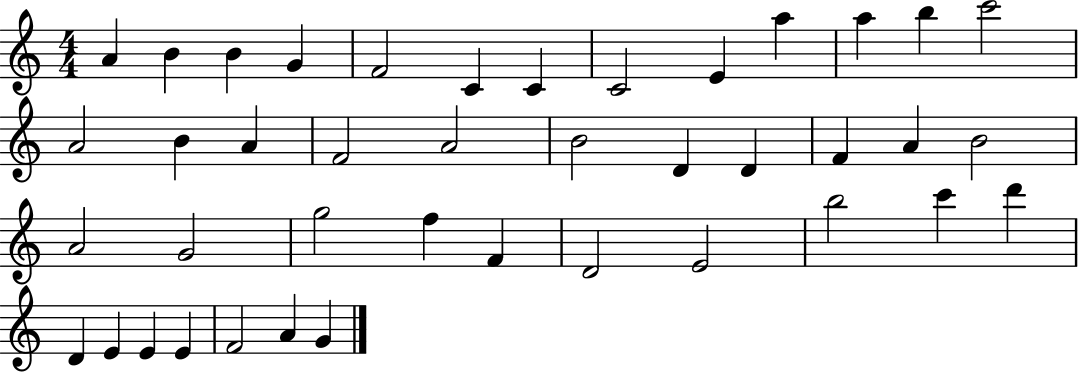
A4/q B4/q B4/q G4/q F4/h C4/q C4/q C4/h E4/q A5/q A5/q B5/q C6/h A4/h B4/q A4/q F4/h A4/h B4/h D4/q D4/q F4/q A4/q B4/h A4/h G4/h G5/h F5/q F4/q D4/h E4/h B5/h C6/q D6/q D4/q E4/q E4/q E4/q F4/h A4/q G4/q